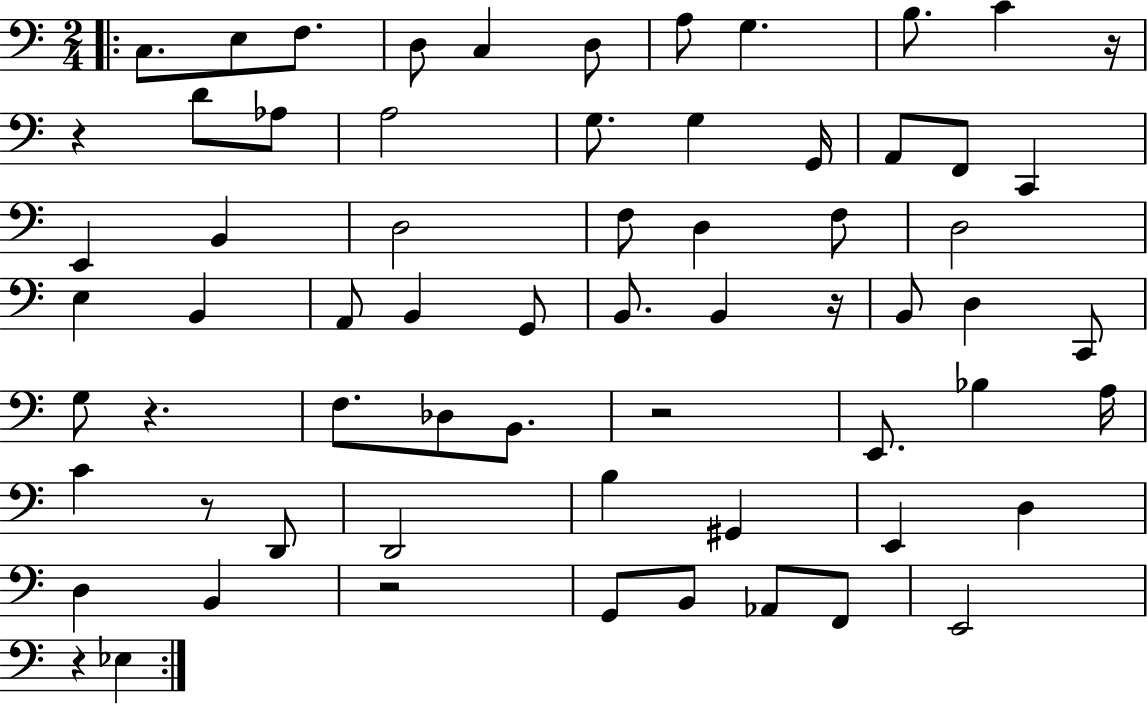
{
  \clef bass
  \numericTimeSignature
  \time 2/4
  \key c \major
  \repeat volta 2 { \bar ".|:" c8. e8 f8. | d8 c4 d8 | a8 g4. | b8. c'4 r16 | \break r4 d'8 aes8 | a2 | g8. g4 g,16 | a,8 f,8 c,4 | \break e,4 b,4 | d2 | f8 d4 f8 | d2 | \break e4 b,4 | a,8 b,4 g,8 | b,8. b,4 r16 | b,8 d4 c,8 | \break g8 r4. | f8. des8 b,8. | r2 | e,8. bes4 a16 | \break c'4 r8 d,8 | d,2 | b4 gis,4 | e,4 d4 | \break d4 b,4 | r2 | g,8 b,8 aes,8 f,8 | e,2 | \break r4 ees4 | }
}